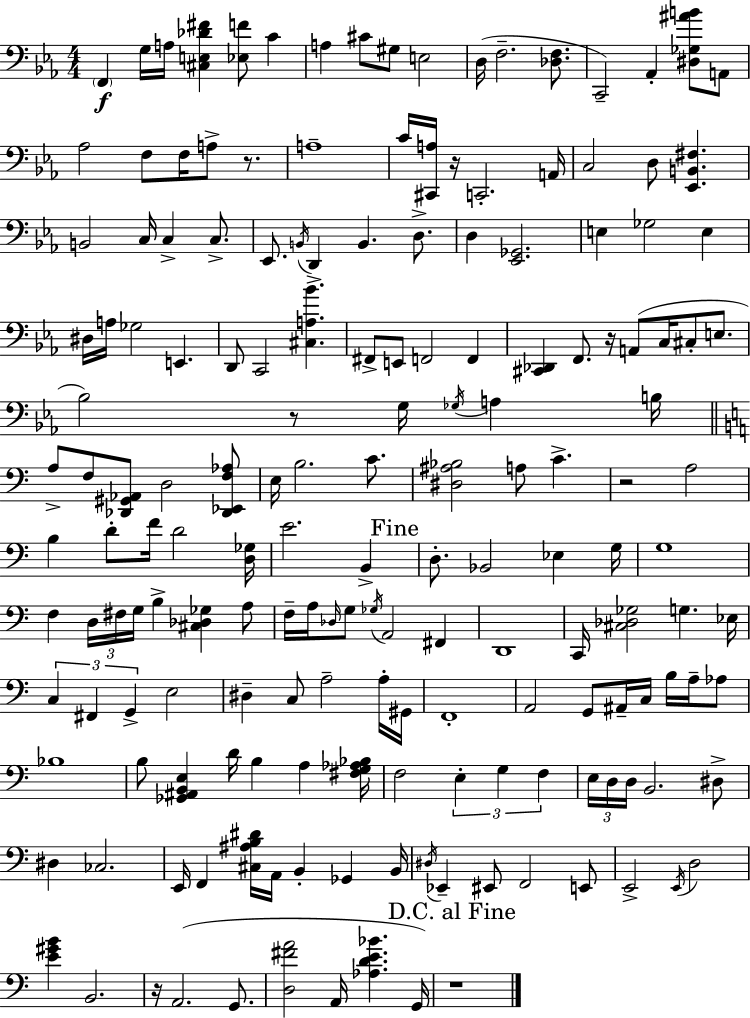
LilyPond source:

{
  \clef bass
  \numericTimeSignature
  \time 4/4
  \key ees \major
  \parenthesize f,4\f g16 a16 <cis e des' fis'>4 <ees f'>8 c'4 | a4 cis'8 gis8 e2 | d16( f2.-- <des f>8. | c,2--) aes,4-. <dis ges ais' b'>8 a,8 | \break aes2 f8 f16 a8-> r8. | a1-- | c'16 <cis, a>16 r16 c,2.-. a,16 | c2 d8 <ees, b, fis>4. | \break b,2 c16 c4-> c8.-> | ees,8. \acciaccatura { b,16 } d,4-> b,4. d8.-> | d4 <ees, ges,>2. | e4 ges2 e4 | \break dis16 a16 ges2 e,4. | d,8 c,2 <cis a bes'>4. | fis,8-> e,8 f,2 f,4 | <cis, des,>4 f,8. r16 a,8( c16 cis8-. e8. | \break bes2) r8 g16 \acciaccatura { ges16 } a4 b16 | \bar "||" \break \key a \minor a8-> f8 <des, gis, aes,>8 d2 <des, ees, f aes>8 | e16 b2. c'8. | <dis ais bes>2 a8 c'4.-> | r2 a2 | \break b4 d'8-. f'16 d'2 <d ges>16 | e'2. b,4-> | \once \override Score.RehearsalMark.break-visibility = #begin-of-line-invisible \once \override Score.RehearsalMark.self-alignment-X = #RIGHT \mark "Fine" d8.-. bes,2 ees4 g16 | g1 | \break f4 \tuplet 3/2 { d16 fis16 g16 } b4-> <cis des ges>4 a8 | f16-- a16 \grace { des16 } g8 \acciaccatura { ges16 } a,2 fis,4 | d,1 | c,16 <cis des ges>2 g4. ees16 | \break \tuplet 3/2 { c4 fis,4 g,4-> } e2 | dis4-- c8 a2-- a16-. gis,16 | f,1-. | a,2 g,8 ais,16-- c16 b16 a16-- aes8 | \break bes1 | b8 <ges, ais, b, e>4 d'16 b4 a4 <fis g aes bes>16 | f2 \tuplet 3/2 { e4-. g4 f4 } | \tuplet 3/2 { e16 d16 d16 } b,2. dis8-> | \break dis4 ces2. | e,16 f,4 <cis ais b dis'>16 a,16 b,4-. ges,4 b,16 | \acciaccatura { dis16 } ees,4-- eis,8 f,2 e,8 | e,2-> \acciaccatura { e,16 } d2 | \break <e' gis' b'>4 b,2. | r16 a,2.( g,8. | <d fis' a'>2 a,16 <aes d' e' bes'>4. g,16) | r1 | \break \once \override Score.RehearsalMark.break-visibility = #begin-of-line-invisible \once \override Score.RehearsalMark.self-alignment-X = #RIGHT \mark "D.C. al Fine" \bar "|."
}